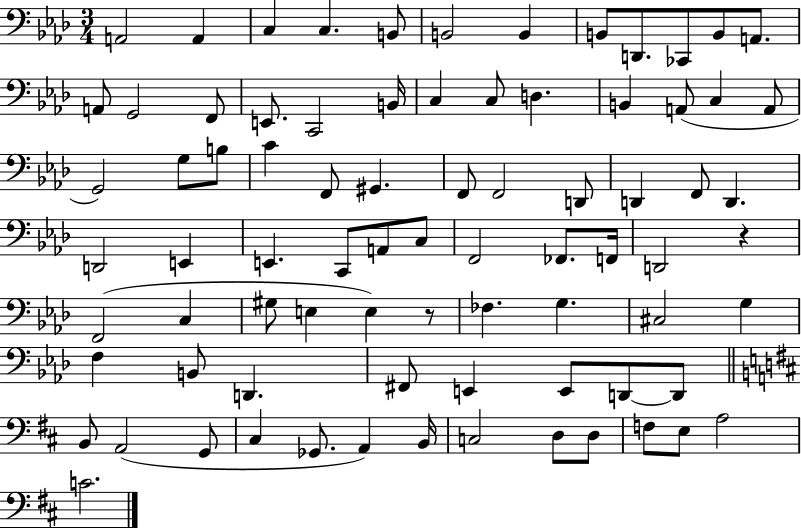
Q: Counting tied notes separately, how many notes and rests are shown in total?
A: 80